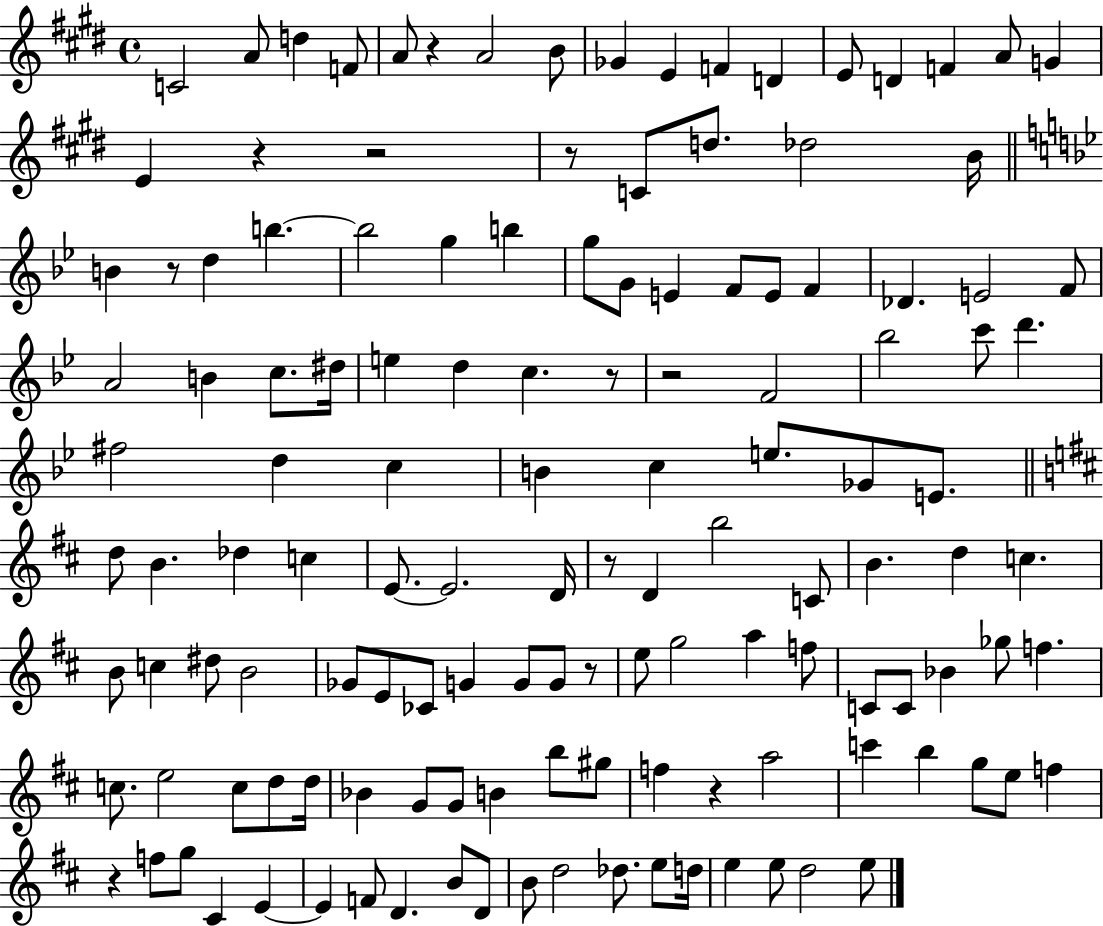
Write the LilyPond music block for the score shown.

{
  \clef treble
  \time 4/4
  \defaultTimeSignature
  \key e \major
  c'2 a'8 d''4 f'8 | a'8 r4 a'2 b'8 | ges'4 e'4 f'4 d'4 | e'8 d'4 f'4 a'8 g'4 | \break e'4 r4 r2 | r8 c'8 d''8. des''2 b'16 | \bar "||" \break \key g \minor b'4 r8 d''4 b''4.~ | b''2 g''4 b''4 | g''8 g'8 e'4 f'8 e'8 f'4 | des'4. e'2 f'8 | \break a'2 b'4 c''8. dis''16 | e''4 d''4 c''4. r8 | r2 f'2 | bes''2 c'''8 d'''4. | \break fis''2 d''4 c''4 | b'4 c''4 e''8. ges'8 e'8. | \bar "||" \break \key b \minor d''8 b'4. des''4 c''4 | e'8.~ e'2. d'16 | r8 d'4 b''2 c'8 | b'4. d''4 c''4. | \break b'8 c''4 dis''8 b'2 | ges'8 e'8 ces'8 g'4 g'8 g'8 r8 | e''8 g''2 a''4 f''8 | c'8 c'8 bes'4 ges''8 f''4. | \break c''8. e''2 c''8 d''8 d''16 | bes'4 g'8 g'8 b'4 b''8 gis''8 | f''4 r4 a''2 | c'''4 b''4 g''8 e''8 f''4 | \break r4 f''8 g''8 cis'4 e'4~ | e'4 f'8 d'4. b'8 d'8 | b'8 d''2 des''8. e''8 d''16 | e''4 e''8 d''2 e''8 | \break \bar "|."
}